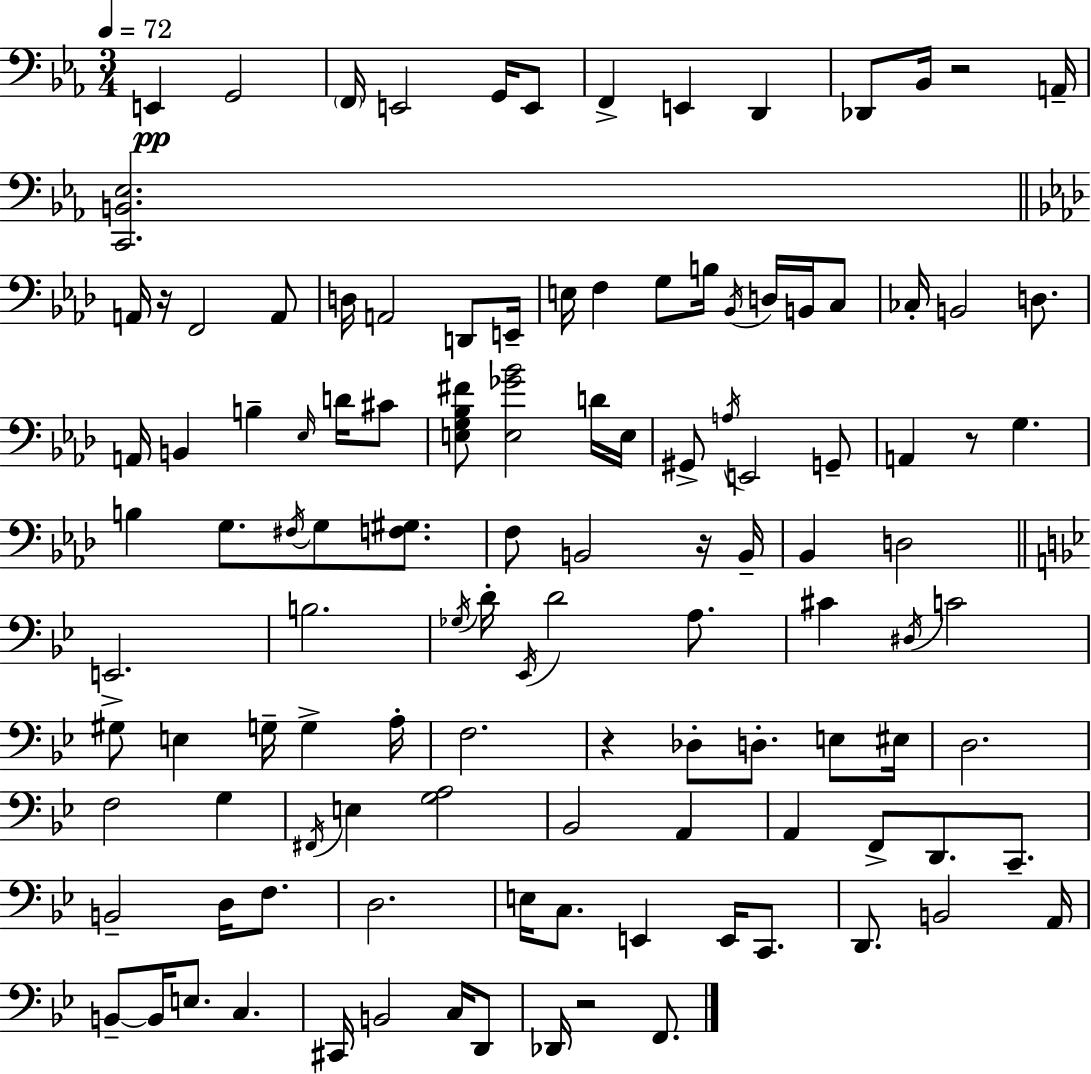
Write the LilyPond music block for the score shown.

{
  \clef bass
  \numericTimeSignature
  \time 3/4
  \key ees \major
  \tempo 4 = 72
  e,4\pp g,2 | \parenthesize f,16 e,2 g,16 e,8 | f,4-> e,4 d,4 | des,8 bes,16 r2 a,16-- | \break <c, b, ees>2. | \bar "||" \break \key aes \major a,16 r16 f,2 a,8 | d16 a,2 d,8 e,16-- | e16 f4 g8 b16 \acciaccatura { bes,16 } d16 b,16 c8 | ces16-. b,2 d8. | \break a,16 b,4 b4-- \grace { ees16 } d'16 cis'8 | <e g bes fis'>8 <e ges' bes'>2 d'16 e16 | gis,8-> \acciaccatura { a16 } e,2 g,8-- | a,4 r8 g4. | \break b4 g8. \acciaccatura { fis16 } g8 <f gis>8. | f8 b,2 r16 b,16-- | bes,4 d2 | \bar "||" \break \key bes \major e,2.-> | b2. | \acciaccatura { ges16 } d'16-. \acciaccatura { ees,16 } d'2 a8. | cis'4 \acciaccatura { dis16 } c'2 | \break gis8 e4 g16-- g4-> a16-. | f2. | r4 des8-. d8.-. e8 eis16 | d2. | \break f2 g4 | \acciaccatura { fis,16 } e4 <g a>2 | bes,2 a,4 | a,4 f,8-> d,8. c,8.-- | \break b,2-- d16 f8. | d2. | e16 c8. e,4 e,16 c,8. | d,8. b,2 a,16 | \break b,8--~ b,16 e8. c4. | cis,16 b,2 c16 d,8 | des,16 r2 f,8. | \bar "|."
}